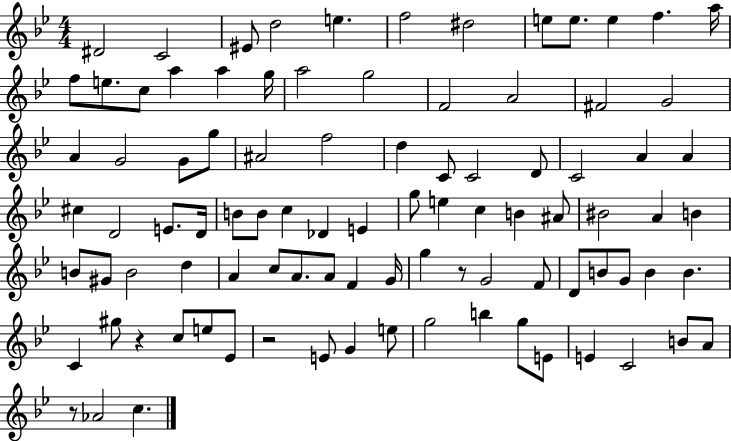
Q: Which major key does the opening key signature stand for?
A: Bb major